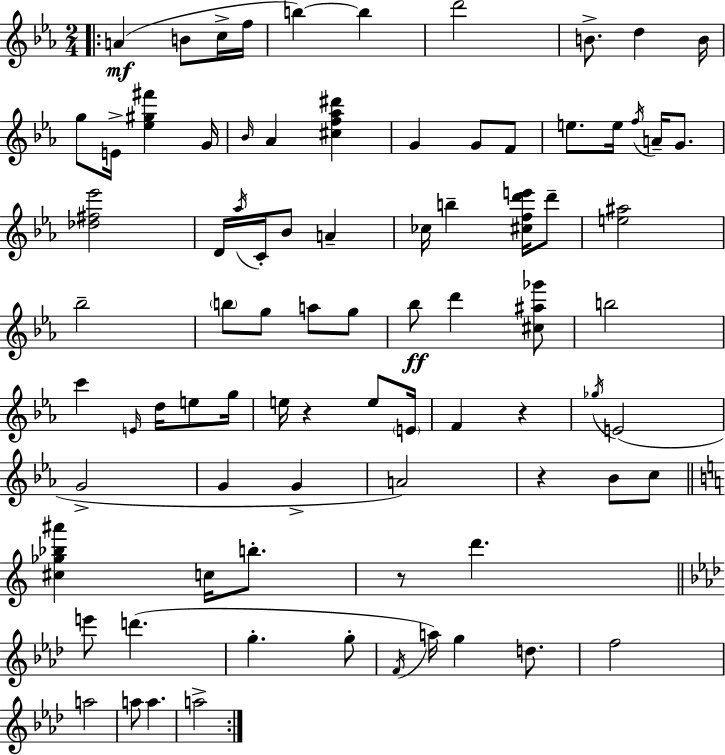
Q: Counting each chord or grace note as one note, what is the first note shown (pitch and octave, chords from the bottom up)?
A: A4